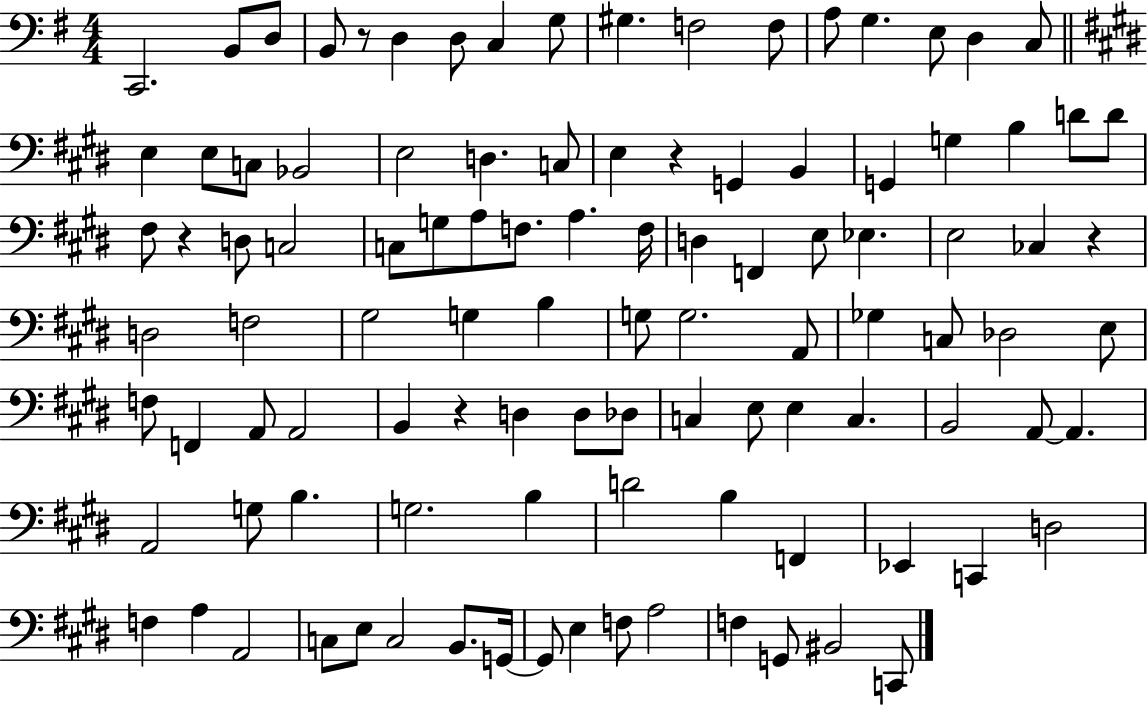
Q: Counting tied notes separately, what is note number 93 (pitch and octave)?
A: G2